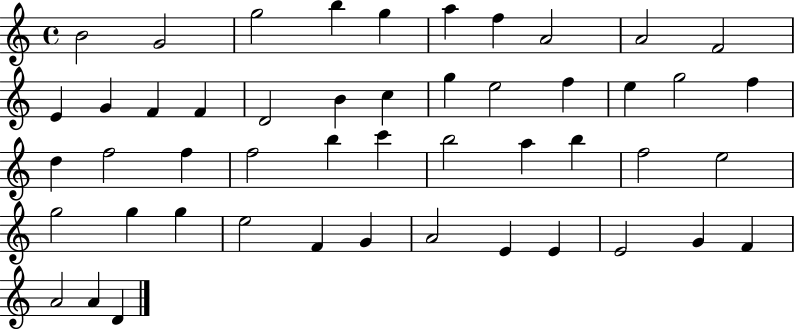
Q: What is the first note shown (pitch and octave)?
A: B4